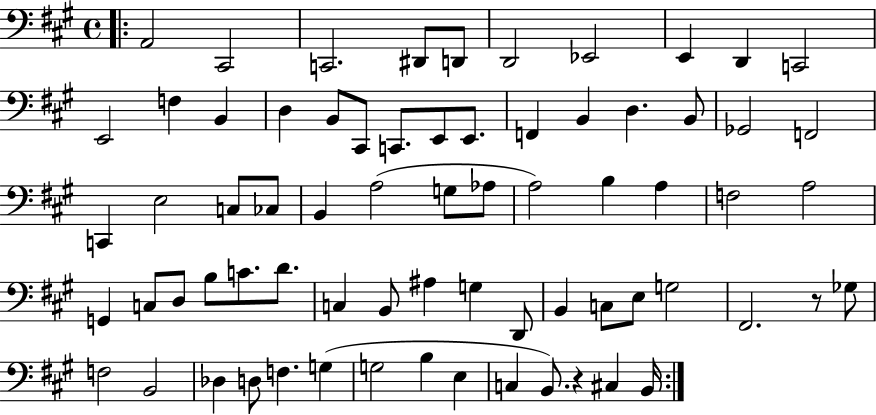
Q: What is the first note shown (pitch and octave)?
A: A2